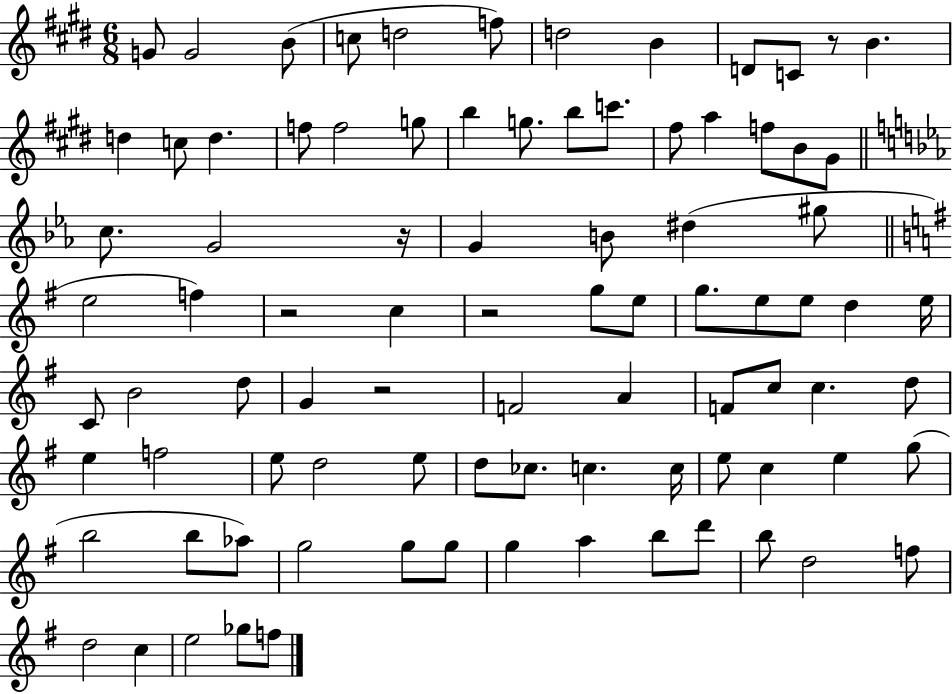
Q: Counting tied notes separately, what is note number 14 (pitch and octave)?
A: D5